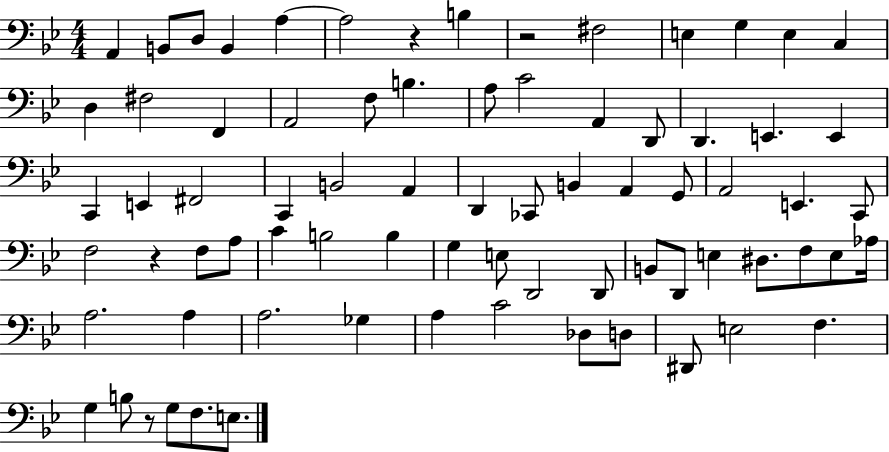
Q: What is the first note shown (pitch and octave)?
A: A2